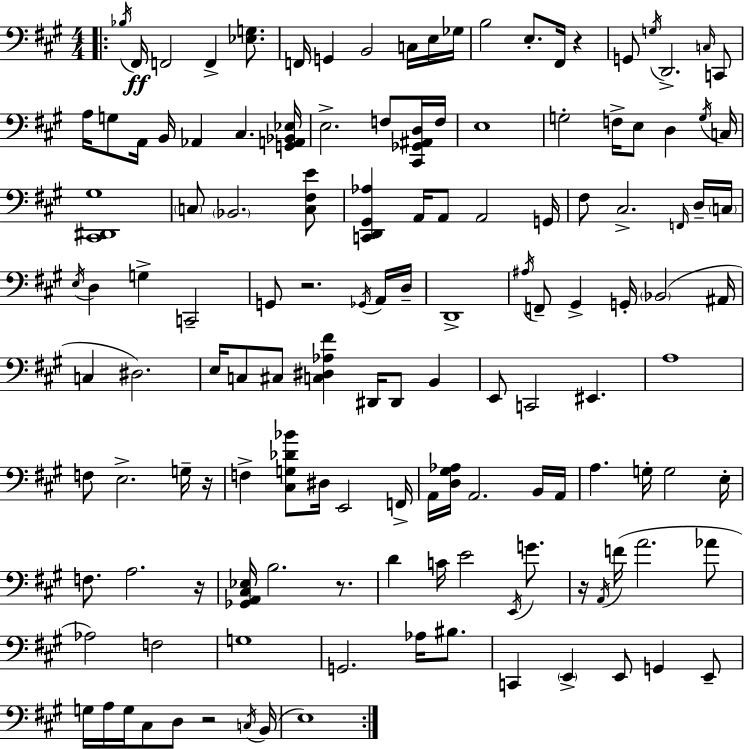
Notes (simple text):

{Bb3/s} F#2/s F2/h F2/q [Eb3,G3]/e. F2/s G2/q B2/h C3/s E3/s Gb3/s B3/h E3/e. F#2/s R/q G2/e {G3/s} D2/h. {C3/s} C2/e A3/s G3/e A2/s B2/s Ab2/q C#3/q. [G2,A2,Bb2,Eb3]/s E3/h. F3/e [C#2,Gb2,A#2,D3]/s F3/s E3/w G3/h F3/s E3/e D3/q {G3/s} C3/s [C#2,D#2,G#3]/w C3/e Bb2/h. [C3,F#3,E4]/e [C2,D2,G#2,Ab3]/q A2/s A2/e A2/h G2/s F#3/e C#3/h. {F2/s} D3/s C3/s {E3/s} D3/q G3/q C2/h G2/e R/h. {Gb2/s} A2/s D3/s D2/w {A#3/s} F2/e G#2/q G2/s Bb2/h A#2/s C3/q D#3/h. E3/s C3/e C#3/e [C3,D#3,Ab3,F#4]/q D#2/s D#2/e B2/q E2/e C2/h E#2/q. A3/w F3/e E3/h. G3/s R/s F3/q [C#3,G3,Db4,Bb4]/e D#3/s E2/h F2/s A2/s [D3,G#3,Ab3]/s A2/h. B2/s A2/s A3/q. G3/s G3/h E3/s F3/e. A3/h. R/s [Gb2,A2,C#3,Eb3]/s B3/h. R/e. D4/q C4/s E4/h {E2/s} G4/e. R/s {A2/s} F4/s A4/h. Ab4/e Ab3/h F3/h G3/w G2/h. Ab3/s B#3/e. C2/q E2/q E2/e G2/q E2/e G3/s A3/s G3/s C#3/e D3/e R/h {C3/s} B2/s E3/w